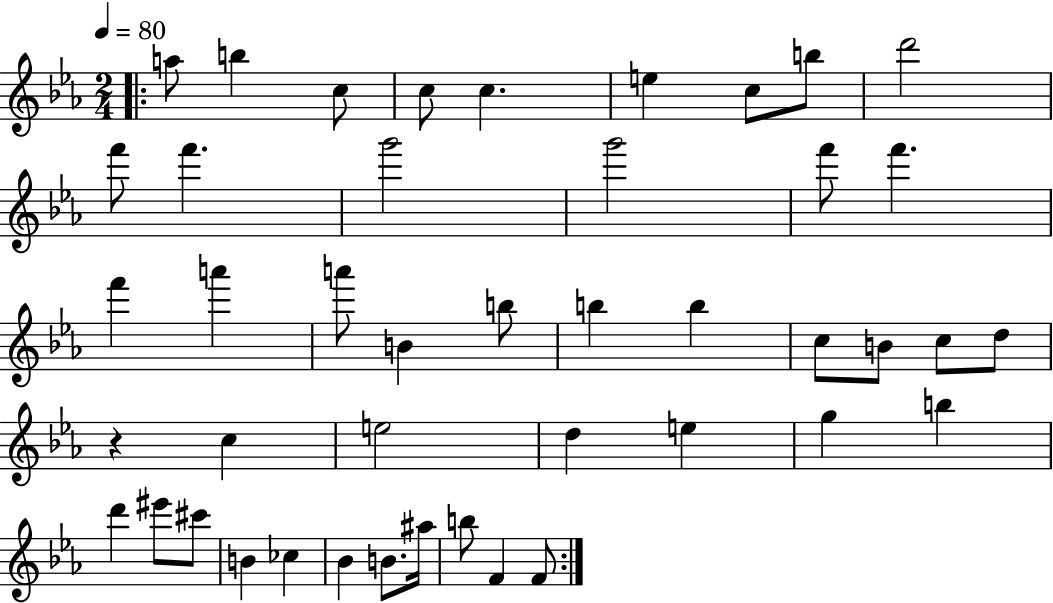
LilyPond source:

{
  \clef treble
  \numericTimeSignature
  \time 2/4
  \key ees \major
  \tempo 4 = 80
  \repeat volta 2 { \bar ".|:" a''8 b''4 c''8 | c''8 c''4. | e''4 c''8 b''8 | d'''2 | \break f'''8 f'''4. | g'''2 | g'''2 | f'''8 f'''4. | \break f'''4 a'''4 | a'''8 b'4 b''8 | b''4 b''4 | c''8 b'8 c''8 d''8 | \break r4 c''4 | e''2 | d''4 e''4 | g''4 b''4 | \break d'''4 eis'''8 cis'''8 | b'4 ces''4 | bes'4 b'8. ais''16 | b''8 f'4 f'8 | \break }
}